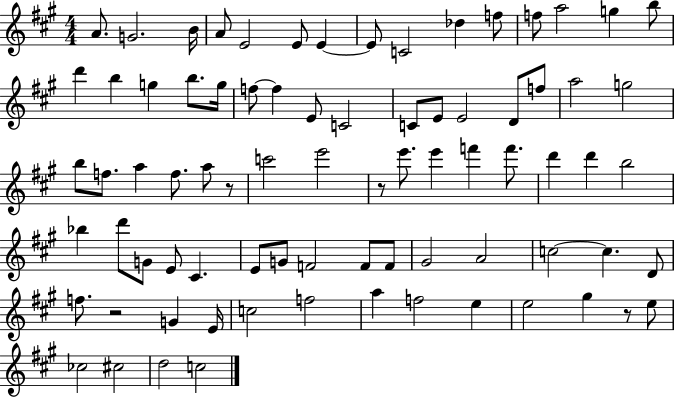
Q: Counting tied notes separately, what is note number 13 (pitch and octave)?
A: A5